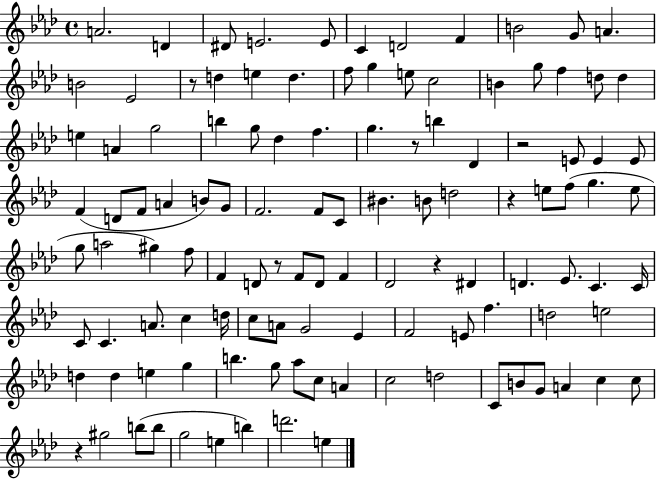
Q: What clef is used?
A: treble